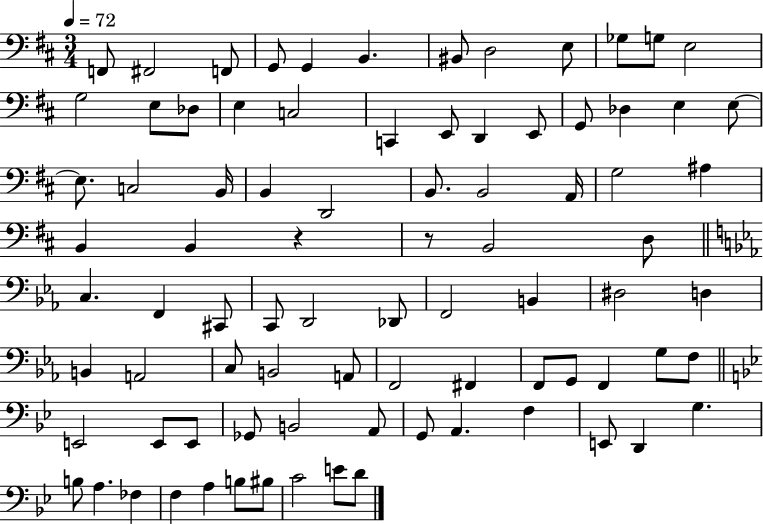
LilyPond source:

{
  \clef bass
  \numericTimeSignature
  \time 3/4
  \key d \major
  \tempo 4 = 72
  f,8 fis,2 f,8 | g,8 g,4 b,4. | bis,8 d2 e8 | ges8 g8 e2 | \break g2 e8 des8 | e4 c2 | c,4 e,8 d,4 e,8 | g,8 des4 e4 e8~ | \break e8. c2 b,16 | b,4 d,2 | b,8. b,2 a,16 | g2 ais4 | \break b,4 b,4 r4 | r8 b,2 d8 | \bar "||" \break \key ees \major c4. f,4 cis,8 | c,8 d,2 des,8 | f,2 b,4 | dis2 d4 | \break b,4 a,2 | c8 b,2 a,8 | f,2 fis,4 | f,8 g,8 f,4 g8 f8 | \break \bar "||" \break \key bes \major e,2 e,8 e,8 | ges,8 b,2 a,8 | g,8 a,4. f4 | e,8 d,4 g4. | \break b8 a4. fes4 | f4 a4 b8 bis8 | c'2 e'8 d'8 | \bar "|."
}